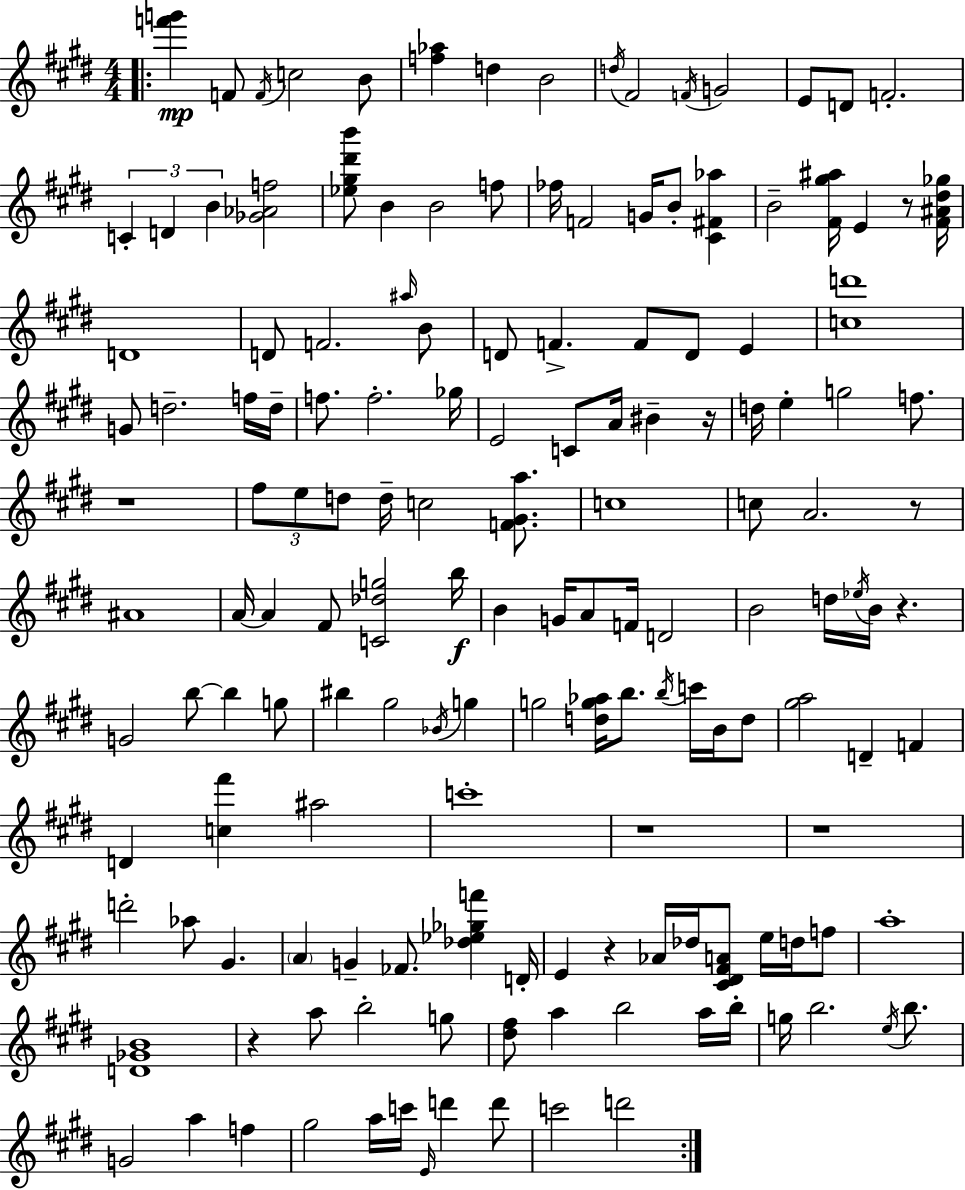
[F6,G6]/q F4/e {F4/s} C5/h B4/e [F5,Ab5]/q D5/q B4/h {D5/s} F#4/h {F4/s} G4/h E4/e D4/e F4/h. 3(C4/q D4/q B4/q) [Gb4,Ab4,F5]/h [Eb5,G#5,D#6,B6]/e B4/q B4/h F5/e Fb5/s F4/h G4/s B4/e [C#4,F#4,Ab5]/q B4/h [F#4,G#5,A#5]/s E4/q R/e [F#4,A#4,D#5,Gb5]/s D4/w D4/e F4/h. {A#5/s} B4/e D4/e F4/q. F4/e D4/e E4/q [C5,D6]/w G4/e D5/h. F5/s D5/s F5/e. F5/h. Gb5/s E4/h C4/e A4/s B#4/q R/s D5/s E5/q G5/h F5/e. R/w 3(F#5/e E5/e D5/e) D5/s C5/h [F4,G#4,A5]/e. C5/w C5/e A4/h. R/e A#4/w A4/s A4/q F#4/e [C4,Db5,G5]/h B5/s B4/q G4/s A4/e F4/s D4/h B4/h D5/s {Eb5/s} B4/s R/q. G4/h B5/e B5/q G5/e B#5/q G#5/h {Bb4/s} G5/q G5/h [D5,G5,Ab5]/s B5/e. {B5/s} C6/s B4/s D5/e [G#5,A5]/h D4/q F4/q D4/q [C5,F#6]/q A#5/h C6/w R/w R/w D6/h Ab5/e G#4/q. A4/q G4/q Fb4/e. [Db5,Eb5,Gb5,F6]/q D4/s E4/q R/q Ab4/s Db5/s [C#4,D#4,F#4,A4]/e E5/s D5/s F5/e A5/w [D4,Gb4,B4]/w R/q A5/e B5/h G5/e [D#5,F#5]/e A5/q B5/h A5/s B5/s G5/s B5/h. {E5/s} B5/e. G4/h A5/q F5/q G#5/h A5/s C6/s {E4/s} D6/q D6/e C6/h D6/h